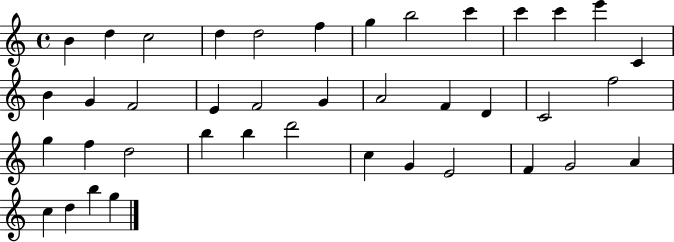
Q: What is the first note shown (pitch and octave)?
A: B4